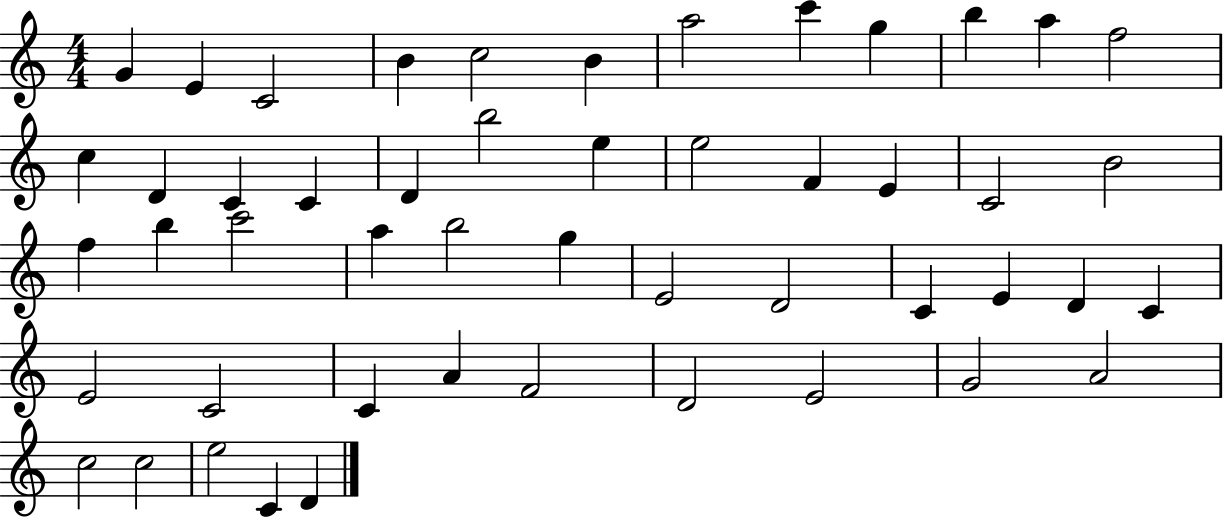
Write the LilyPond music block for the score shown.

{
  \clef treble
  \numericTimeSignature
  \time 4/4
  \key c \major
  g'4 e'4 c'2 | b'4 c''2 b'4 | a''2 c'''4 g''4 | b''4 a''4 f''2 | \break c''4 d'4 c'4 c'4 | d'4 b''2 e''4 | e''2 f'4 e'4 | c'2 b'2 | \break f''4 b''4 c'''2 | a''4 b''2 g''4 | e'2 d'2 | c'4 e'4 d'4 c'4 | \break e'2 c'2 | c'4 a'4 f'2 | d'2 e'2 | g'2 a'2 | \break c''2 c''2 | e''2 c'4 d'4 | \bar "|."
}